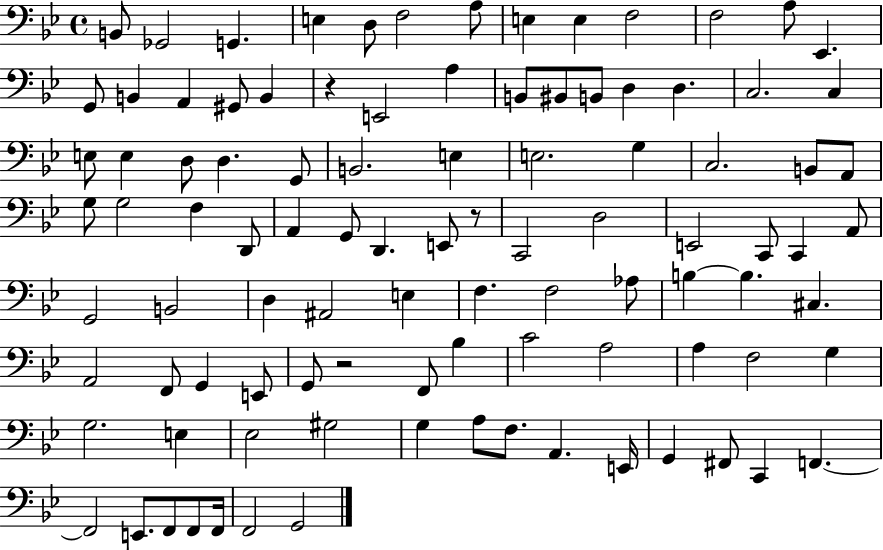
{
  \clef bass
  \time 4/4
  \defaultTimeSignature
  \key bes \major
  b,8 ges,2 g,4. | e4 d8 f2 a8 | e4 e4 f2 | f2 a8 ees,4. | \break g,8 b,4 a,4 gis,8 b,4 | r4 e,2 a4 | b,8 bis,8 b,8 d4 d4. | c2. c4 | \break e8 e4 d8 d4. g,8 | b,2. e4 | e2. g4 | c2. b,8 a,8 | \break g8 g2 f4 d,8 | a,4 g,8 d,4. e,8 r8 | c,2 d2 | e,2 c,8 c,4 a,8 | \break g,2 b,2 | d4 ais,2 e4 | f4. f2 aes8 | b4~ b4. cis4. | \break a,2 f,8 g,4 e,8 | g,8 r2 f,8 bes4 | c'2 a2 | a4 f2 g4 | \break g2. e4 | ees2 gis2 | g4 a8 f8. a,4. e,16 | g,4 fis,8 c,4 f,4.~ | \break f,2 e,8. f,8 f,8 f,16 | f,2 g,2 | \bar "|."
}